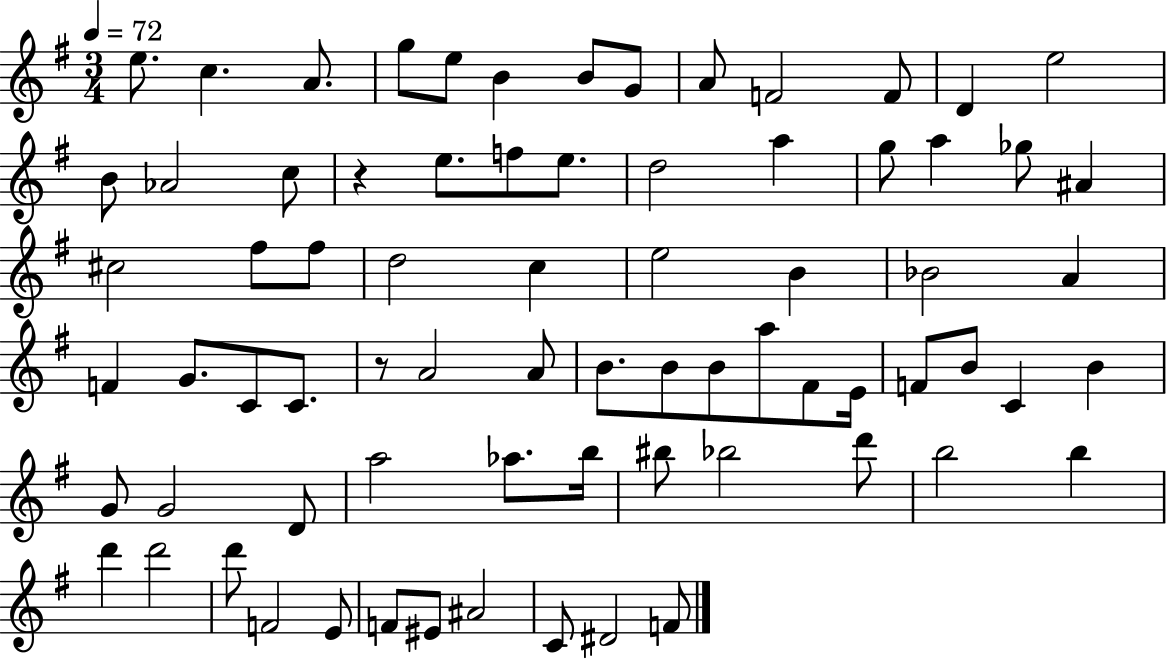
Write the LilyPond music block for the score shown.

{
  \clef treble
  \numericTimeSignature
  \time 3/4
  \key g \major
  \tempo 4 = 72
  e''8. c''4. a'8. | g''8 e''8 b'4 b'8 g'8 | a'8 f'2 f'8 | d'4 e''2 | \break b'8 aes'2 c''8 | r4 e''8. f''8 e''8. | d''2 a''4 | g''8 a''4 ges''8 ais'4 | \break cis''2 fis''8 fis''8 | d''2 c''4 | e''2 b'4 | bes'2 a'4 | \break f'4 g'8. c'8 c'8. | r8 a'2 a'8 | b'8. b'8 b'8 a''8 fis'8 e'16 | f'8 b'8 c'4 b'4 | \break g'8 g'2 d'8 | a''2 aes''8. b''16 | bis''8 bes''2 d'''8 | b''2 b''4 | \break d'''4 d'''2 | d'''8 f'2 e'8 | f'8 eis'8 ais'2 | c'8 dis'2 f'8 | \break \bar "|."
}